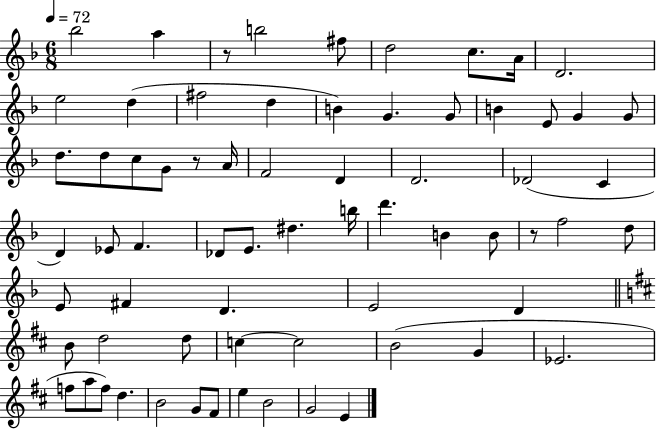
{
  \clef treble
  \numericTimeSignature
  \time 6/8
  \key f \major
  \tempo 4 = 72
  bes''2 a''4 | r8 b''2 fis''8 | d''2 c''8. a'16 | d'2. | \break e''2 d''4( | fis''2 d''4 | b'4) g'4. g'8 | b'4 e'8 g'4 g'8 | \break d''8. d''8 c''8 g'8 r8 a'16 | f'2 d'4 | d'2. | des'2( c'4 | \break d'4) ees'8 f'4. | des'8 e'8. dis''4. b''16 | d'''4. b'4 b'8 | r8 f''2 d''8 | \break e'8 fis'4 d'4. | e'2 d'4 | \bar "||" \break \key d \major b'8 d''2 d''8 | c''4~ c''2 | b'2( g'4 | ees'2. | \break f''8 a''8 f''8) d''4. | b'2 g'8 fis'8 | e''4 b'2 | g'2 e'4 | \break \bar "|."
}